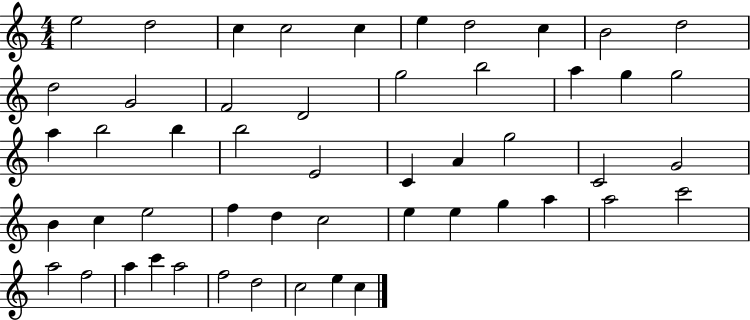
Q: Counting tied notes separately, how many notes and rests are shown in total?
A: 51